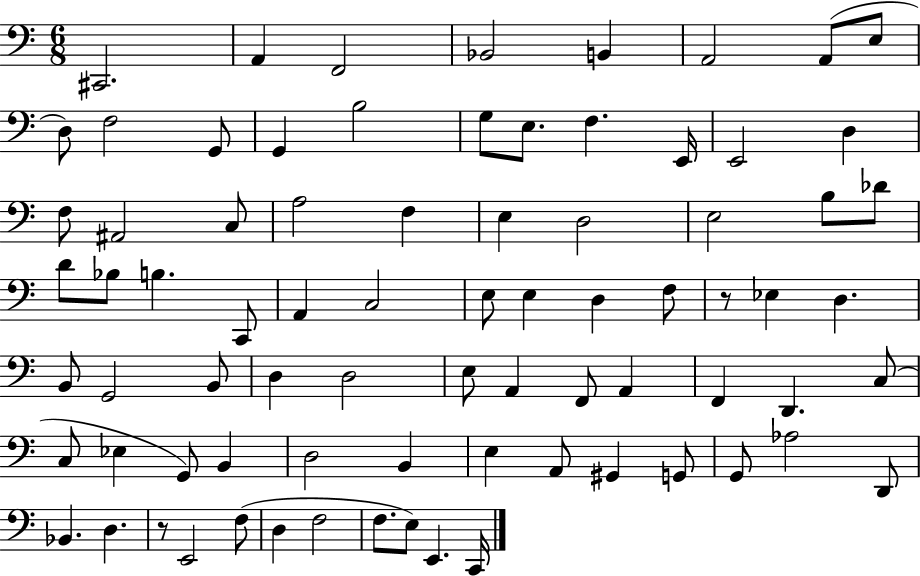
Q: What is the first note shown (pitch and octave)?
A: C#2